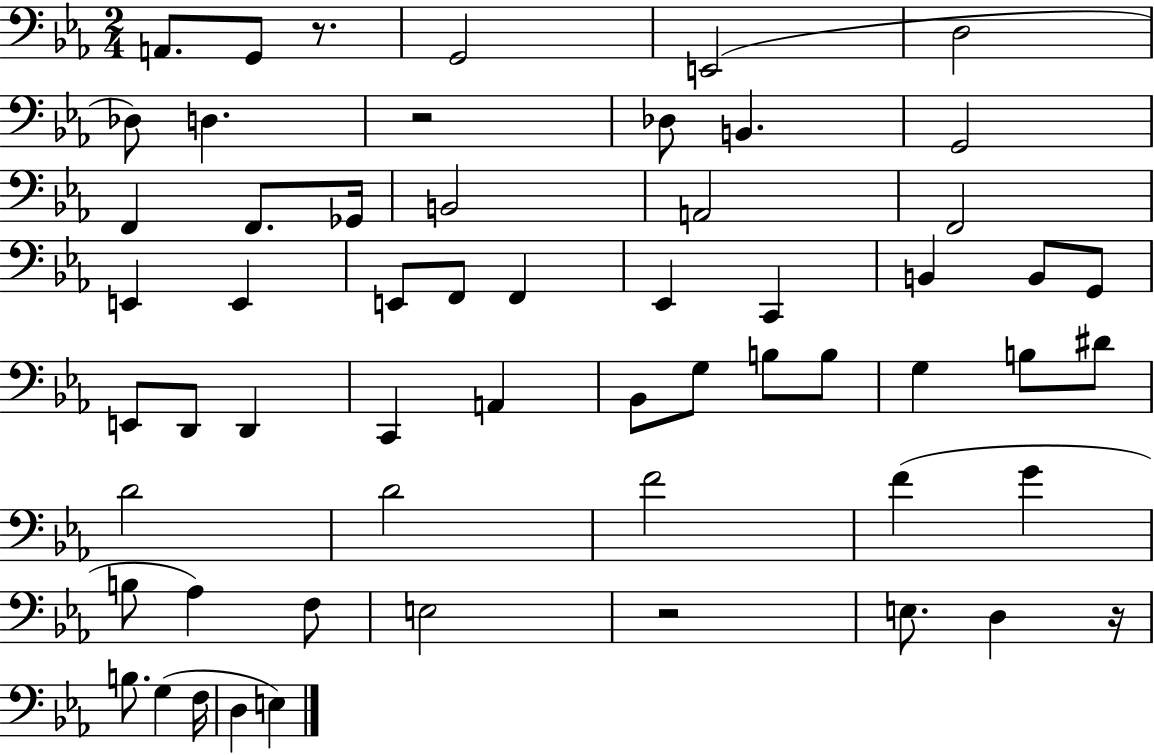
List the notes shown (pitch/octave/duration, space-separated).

A2/e. G2/e R/e. G2/h E2/h D3/h Db3/e D3/q. R/h Db3/e B2/q. G2/h F2/q F2/e. Gb2/s B2/h A2/h F2/h E2/q E2/q E2/e F2/e F2/q Eb2/q C2/q B2/q B2/e G2/e E2/e D2/e D2/q C2/q A2/q Bb2/e G3/e B3/e B3/e G3/q B3/e D#4/e D4/h D4/h F4/h F4/q G4/q B3/e Ab3/q F3/e E3/h R/h E3/e. D3/q R/s B3/e. G3/q F3/s D3/q E3/q